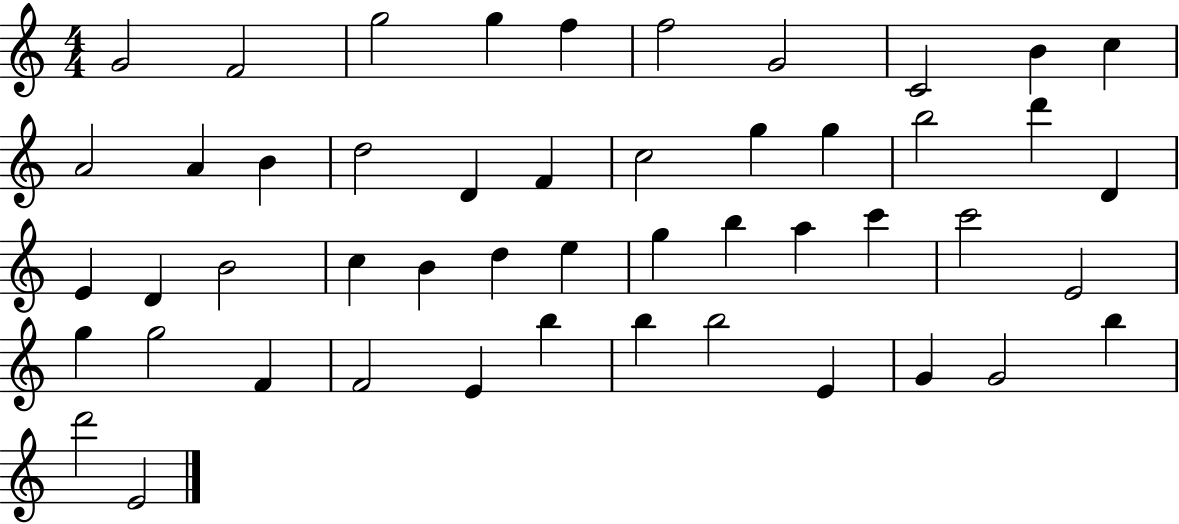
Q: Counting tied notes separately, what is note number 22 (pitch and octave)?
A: D4